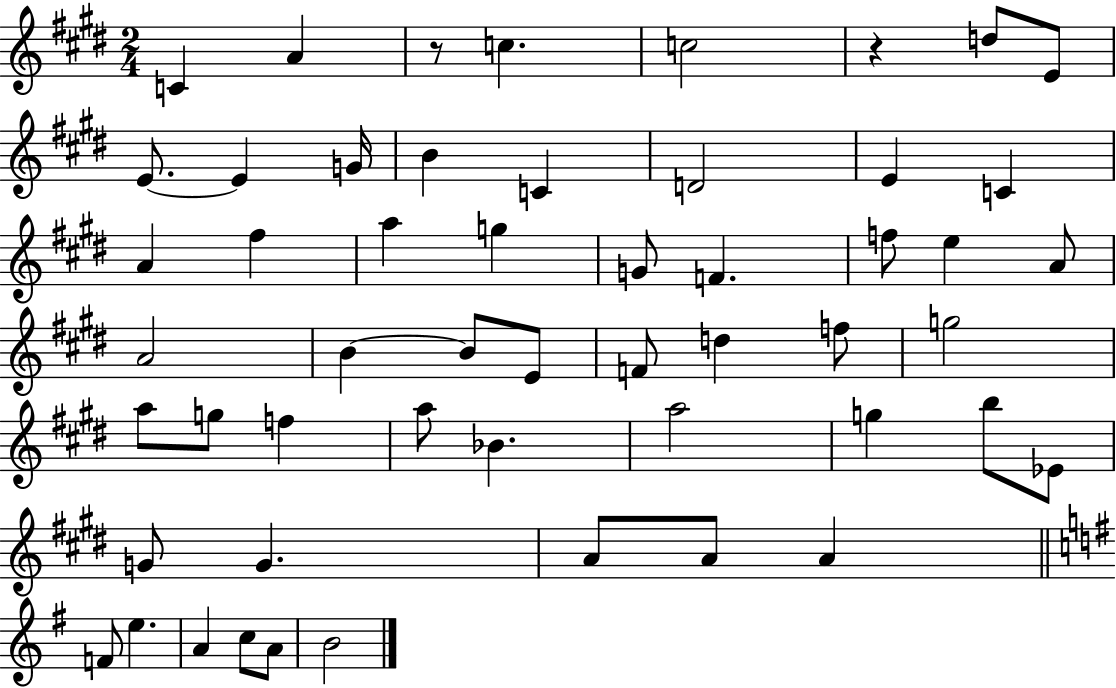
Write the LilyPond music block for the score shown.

{
  \clef treble
  \numericTimeSignature
  \time 2/4
  \key e \major
  c'4 a'4 | r8 c''4. | c''2 | r4 d''8 e'8 | \break e'8.~ e'4 g'16 | b'4 c'4 | d'2 | e'4 c'4 | \break a'4 fis''4 | a''4 g''4 | g'8 f'4. | f''8 e''4 a'8 | \break a'2 | b'4~ b'8 e'8 | f'8 d''4 f''8 | g''2 | \break a''8 g''8 f''4 | a''8 bes'4. | a''2 | g''4 b''8 ees'8 | \break g'8 g'4. | a'8 a'8 a'4 | \bar "||" \break \key g \major f'8 e''4. | a'4 c''8 a'8 | b'2 | \bar "|."
}